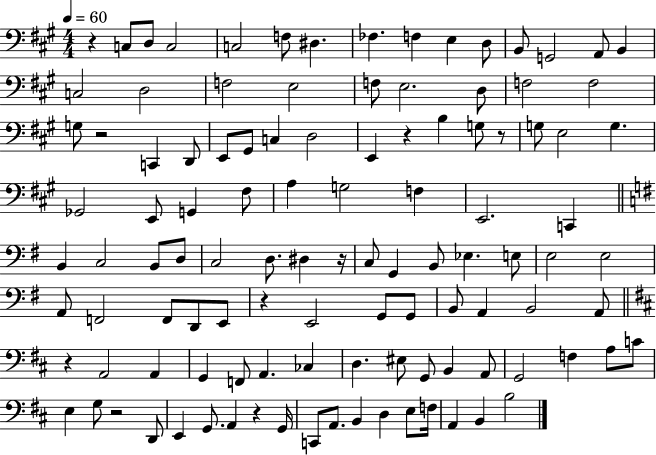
R/q C3/e D3/e C3/h C3/h F3/e D#3/q. Fb3/q. F3/q E3/q D3/e B2/e G2/h A2/e B2/q C3/h D3/h F3/h E3/h F3/e E3/h. D3/e F3/h F3/h G3/e R/h C2/q D2/e E2/e G#2/e C3/q D3/h E2/q R/q B3/q G3/e R/e G3/e E3/h G3/q. Gb2/h E2/e G2/q F#3/e A3/q G3/h F3/q E2/h. C2/q B2/q C3/h B2/e D3/e C3/h D3/e. D#3/q R/s C3/e G2/q B2/e Eb3/q. E3/e E3/h E3/h A2/e F2/h F2/e D2/e E2/e R/q E2/h G2/e G2/e B2/e A2/q B2/h A2/e R/q A2/h A2/q G2/q F2/e A2/q. Cb3/q D3/q. E#3/e G2/e B2/q A2/e G2/h F3/q A3/e C4/e E3/q G3/e R/h D2/e E2/q G2/e. A2/q R/q G2/s C2/e A2/e. B2/q D3/q E3/e F3/s A2/q B2/q B3/h